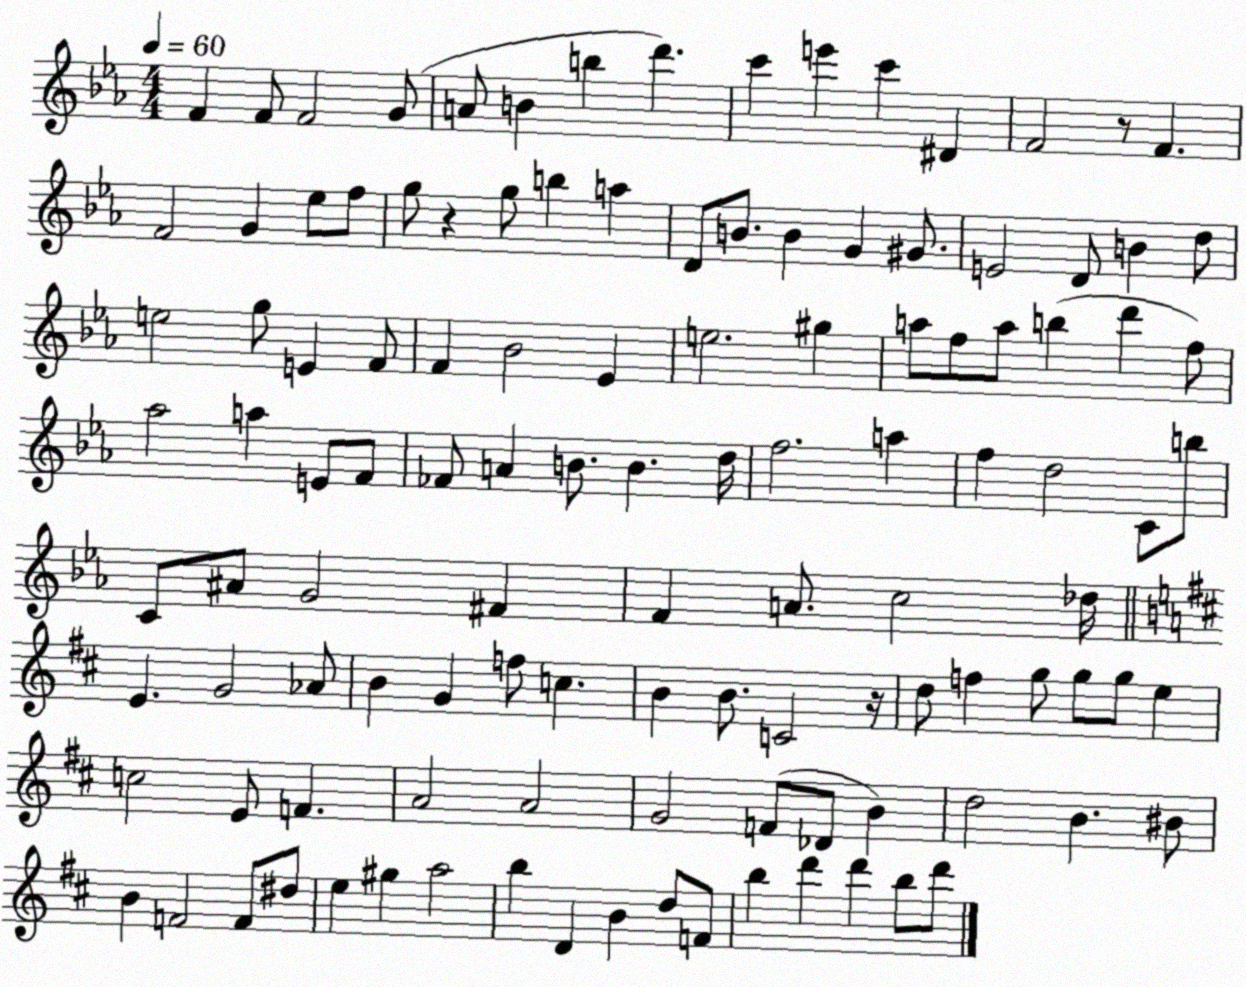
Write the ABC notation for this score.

X:1
T:
M:4/4
L:1/8
Q:1/4=60
K:Eb
F2 F F4 (G | =A =B2 =b2 d'3) | c'2 =e'2 c'2 ^D2 | F4 z F3 |
F4 G2 e f | g z2 g =b2 =a2 | D =B3/2 =B2 G2 ^G3/2 | =E4 D =B2 d |
=e4 g =E2 F | F2 B4 E2 | =e6 ^g2 | =a f =a (=b2 d'2 f) |
a4 =a2 =E F | _F =A2 =B3/2 =B3 d/2 | f6 =a2 | f2 d4 C =b |
C ^A G4 ^F2 | F2 =A3/2 c4 _d/2 ||
K:D
E3 G4 _A | B2 G2 =f =c3 | B2 B3/2 =C4 z/2 | d =f2 g g g e2 |
=c4 E =F3 | A4 A4 | G4 (=F _D B2) | d4 B3 ^B |
B2 =F4 =F ^d | e2 ^g2 a4 | b2 D2 B2 d =F | b2 d'2 d'2 b d' |]